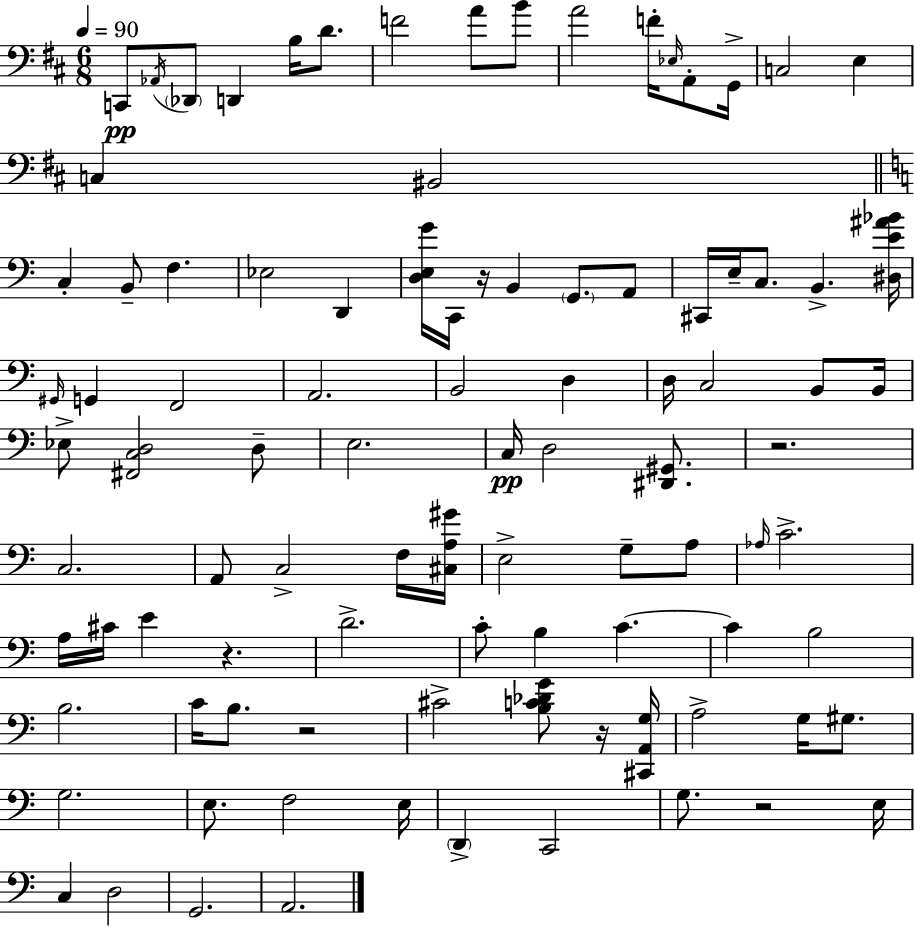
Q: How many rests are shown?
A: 6